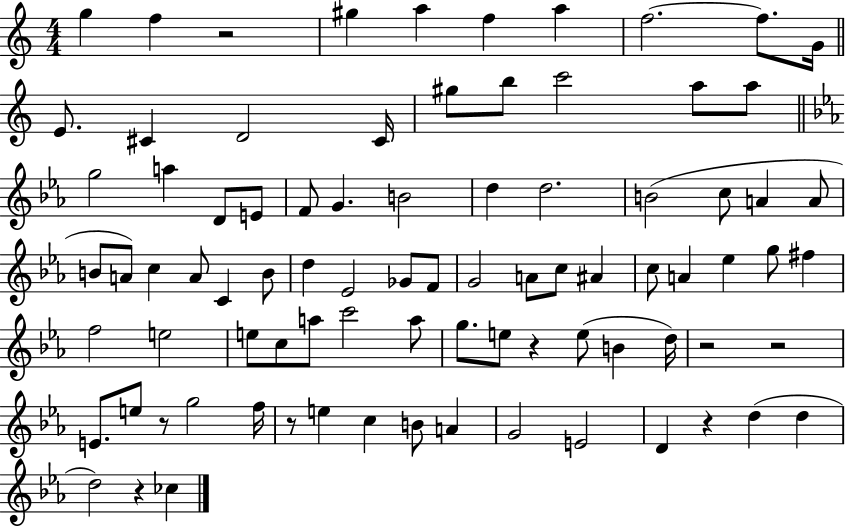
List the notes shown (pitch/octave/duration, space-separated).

G5/q F5/q R/h G#5/q A5/q F5/q A5/q F5/h. F5/e. G4/s E4/e. C#4/q D4/h C#4/s G#5/e B5/e C6/h A5/e A5/e G5/h A5/q D4/e E4/e F4/e G4/q. B4/h D5/q D5/h. B4/h C5/e A4/q A4/e B4/e A4/e C5/q A4/e C4/q B4/e D5/q Eb4/h Gb4/e F4/e G4/h A4/e C5/e A#4/q C5/e A4/q Eb5/q G5/e F#5/q F5/h E5/h E5/e C5/e A5/e C6/h A5/e G5/e. E5/e R/q E5/e B4/q D5/s R/h R/h E4/e. E5/e R/e G5/h F5/s R/e E5/q C5/q B4/e A4/q G4/h E4/h D4/q R/q D5/q D5/q D5/h R/q Cb5/q